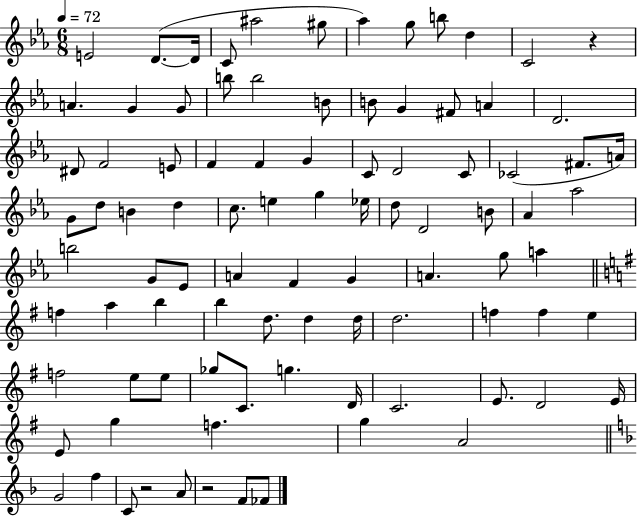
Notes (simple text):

E4/h D4/e. D4/s C4/e A#5/h G#5/e Ab5/q G5/e B5/e D5/q C4/h R/q A4/q. G4/q G4/e B5/e B5/h B4/e B4/e G4/q F#4/e A4/q D4/h. D#4/e F4/h E4/e F4/q F4/q G4/q C4/e D4/h C4/e Cb4/h F#4/e. A4/s G4/e D5/e B4/q D5/q C5/e. E5/q G5/q Eb5/s D5/e D4/h B4/e Ab4/q Ab5/h B5/h G4/e Eb4/e A4/q F4/q G4/q A4/q. G5/e A5/q F5/q A5/q B5/q B5/q D5/e. D5/q D5/s D5/h. F5/q F5/q E5/q F5/h E5/e E5/e Gb5/e C4/e. G5/q. D4/s C4/h. E4/e. D4/h E4/s E4/e G5/q F5/q. G5/q A4/h G4/h F5/q C4/e R/h A4/e R/h F4/e Fb4/e